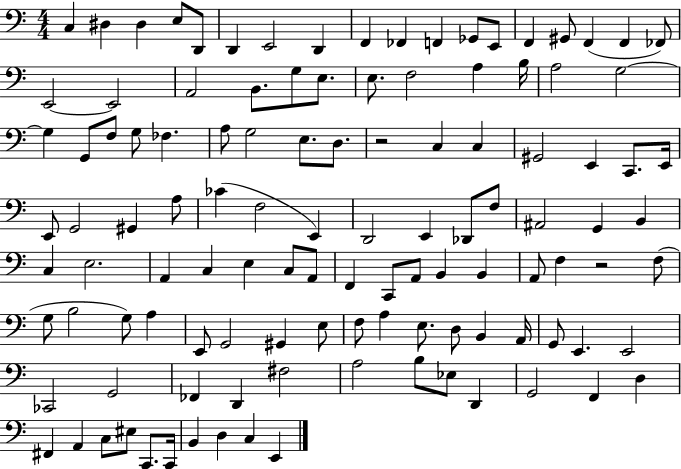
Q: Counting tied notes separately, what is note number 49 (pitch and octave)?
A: A3